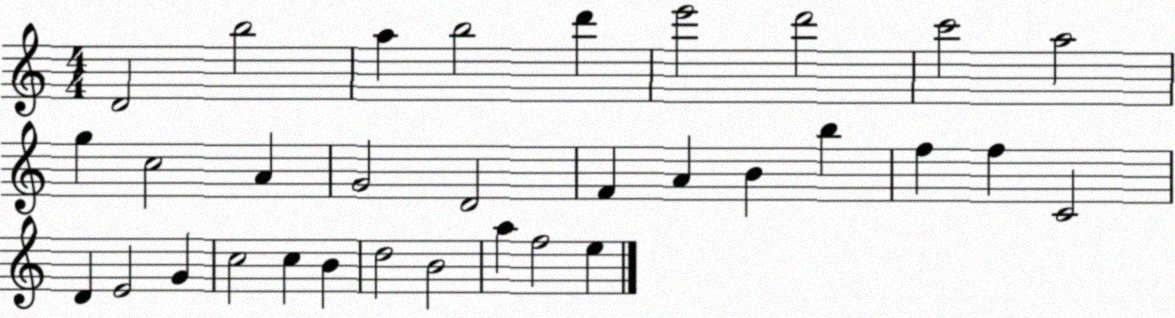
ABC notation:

X:1
T:
M:4/4
L:1/8
K:C
D4 b4 | a2 b4 d'2 | e'4 d'4 | c'4 a4 |
g2 c4 A2 | G4 D4 | F2 A2 B2 b2 | f2 f2 C4 |
D2 E4 G2 | c4 c2 B2 | d4 B4 | a2 f4 e2 |]